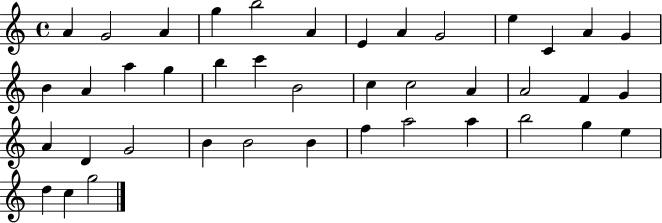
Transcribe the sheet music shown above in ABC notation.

X:1
T:
M:C
L:1/8
K:C
A2 G4 A2 | g2 b4 A2 | E2 A2 G4 | e2 C2 A2 G2 |
B2 A2 a2 g2 | b2 c'2 B4 | c2 c4 A2 | A4 F2 G2 |
A2 D2 G4 | B2 B4 B2 | f2 a4 a2 | b4 g2 e2 |
d2 c2 g4 |]